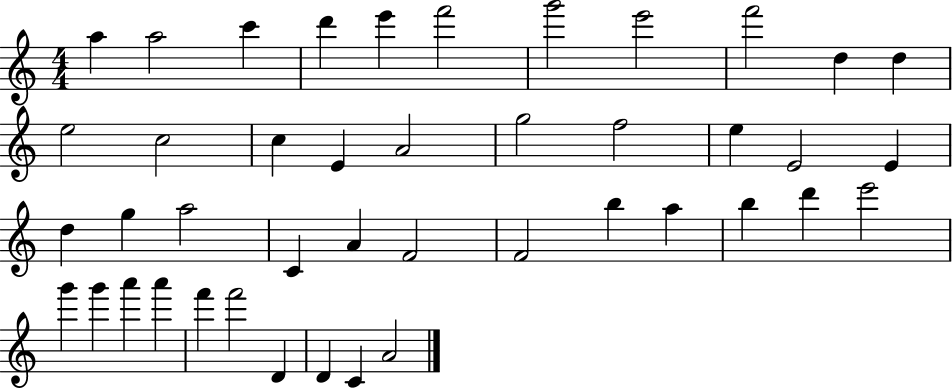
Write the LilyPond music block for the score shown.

{
  \clef treble
  \numericTimeSignature
  \time 4/4
  \key c \major
  a''4 a''2 c'''4 | d'''4 e'''4 f'''2 | g'''2 e'''2 | f'''2 d''4 d''4 | \break e''2 c''2 | c''4 e'4 a'2 | g''2 f''2 | e''4 e'2 e'4 | \break d''4 g''4 a''2 | c'4 a'4 f'2 | f'2 b''4 a''4 | b''4 d'''4 e'''2 | \break g'''4 g'''4 a'''4 a'''4 | f'''4 f'''2 d'4 | d'4 c'4 a'2 | \bar "|."
}